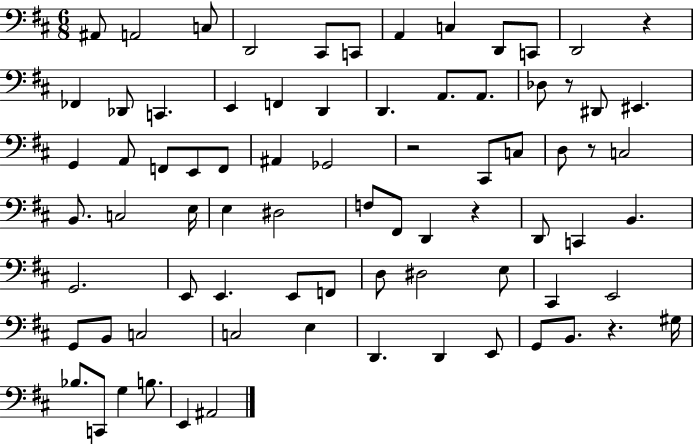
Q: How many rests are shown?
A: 6